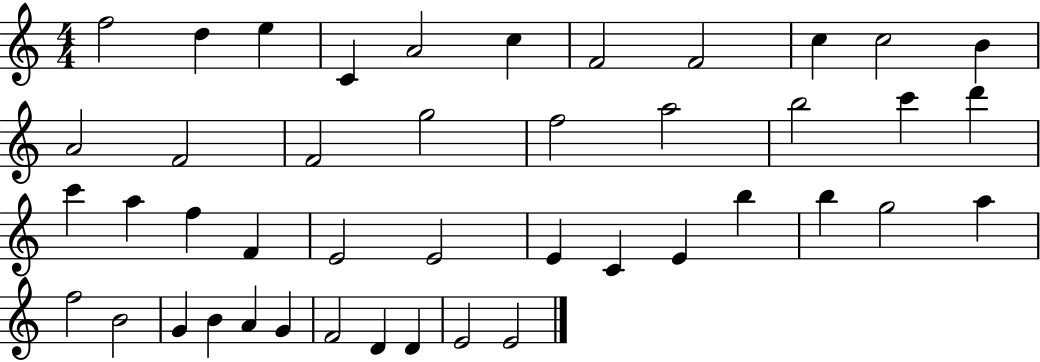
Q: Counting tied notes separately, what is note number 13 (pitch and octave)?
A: F4